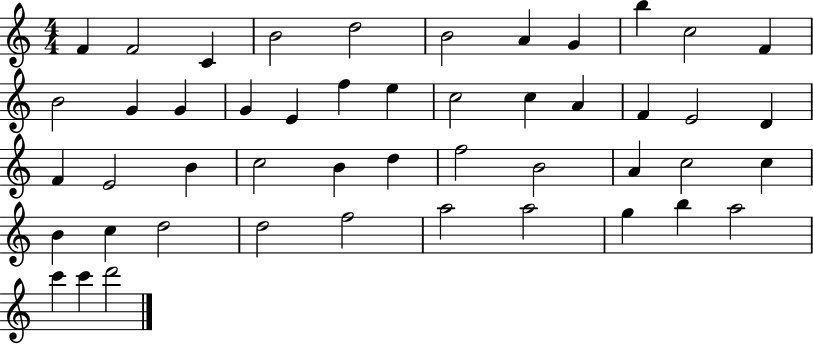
F4/q F4/h C4/q B4/h D5/h B4/h A4/q G4/q B5/q C5/h F4/q B4/h G4/q G4/q G4/q E4/q F5/q E5/q C5/h C5/q A4/q F4/q E4/h D4/q F4/q E4/h B4/q C5/h B4/q D5/q F5/h B4/h A4/q C5/h C5/q B4/q C5/q D5/h D5/h F5/h A5/h A5/h G5/q B5/q A5/h C6/q C6/q D6/h